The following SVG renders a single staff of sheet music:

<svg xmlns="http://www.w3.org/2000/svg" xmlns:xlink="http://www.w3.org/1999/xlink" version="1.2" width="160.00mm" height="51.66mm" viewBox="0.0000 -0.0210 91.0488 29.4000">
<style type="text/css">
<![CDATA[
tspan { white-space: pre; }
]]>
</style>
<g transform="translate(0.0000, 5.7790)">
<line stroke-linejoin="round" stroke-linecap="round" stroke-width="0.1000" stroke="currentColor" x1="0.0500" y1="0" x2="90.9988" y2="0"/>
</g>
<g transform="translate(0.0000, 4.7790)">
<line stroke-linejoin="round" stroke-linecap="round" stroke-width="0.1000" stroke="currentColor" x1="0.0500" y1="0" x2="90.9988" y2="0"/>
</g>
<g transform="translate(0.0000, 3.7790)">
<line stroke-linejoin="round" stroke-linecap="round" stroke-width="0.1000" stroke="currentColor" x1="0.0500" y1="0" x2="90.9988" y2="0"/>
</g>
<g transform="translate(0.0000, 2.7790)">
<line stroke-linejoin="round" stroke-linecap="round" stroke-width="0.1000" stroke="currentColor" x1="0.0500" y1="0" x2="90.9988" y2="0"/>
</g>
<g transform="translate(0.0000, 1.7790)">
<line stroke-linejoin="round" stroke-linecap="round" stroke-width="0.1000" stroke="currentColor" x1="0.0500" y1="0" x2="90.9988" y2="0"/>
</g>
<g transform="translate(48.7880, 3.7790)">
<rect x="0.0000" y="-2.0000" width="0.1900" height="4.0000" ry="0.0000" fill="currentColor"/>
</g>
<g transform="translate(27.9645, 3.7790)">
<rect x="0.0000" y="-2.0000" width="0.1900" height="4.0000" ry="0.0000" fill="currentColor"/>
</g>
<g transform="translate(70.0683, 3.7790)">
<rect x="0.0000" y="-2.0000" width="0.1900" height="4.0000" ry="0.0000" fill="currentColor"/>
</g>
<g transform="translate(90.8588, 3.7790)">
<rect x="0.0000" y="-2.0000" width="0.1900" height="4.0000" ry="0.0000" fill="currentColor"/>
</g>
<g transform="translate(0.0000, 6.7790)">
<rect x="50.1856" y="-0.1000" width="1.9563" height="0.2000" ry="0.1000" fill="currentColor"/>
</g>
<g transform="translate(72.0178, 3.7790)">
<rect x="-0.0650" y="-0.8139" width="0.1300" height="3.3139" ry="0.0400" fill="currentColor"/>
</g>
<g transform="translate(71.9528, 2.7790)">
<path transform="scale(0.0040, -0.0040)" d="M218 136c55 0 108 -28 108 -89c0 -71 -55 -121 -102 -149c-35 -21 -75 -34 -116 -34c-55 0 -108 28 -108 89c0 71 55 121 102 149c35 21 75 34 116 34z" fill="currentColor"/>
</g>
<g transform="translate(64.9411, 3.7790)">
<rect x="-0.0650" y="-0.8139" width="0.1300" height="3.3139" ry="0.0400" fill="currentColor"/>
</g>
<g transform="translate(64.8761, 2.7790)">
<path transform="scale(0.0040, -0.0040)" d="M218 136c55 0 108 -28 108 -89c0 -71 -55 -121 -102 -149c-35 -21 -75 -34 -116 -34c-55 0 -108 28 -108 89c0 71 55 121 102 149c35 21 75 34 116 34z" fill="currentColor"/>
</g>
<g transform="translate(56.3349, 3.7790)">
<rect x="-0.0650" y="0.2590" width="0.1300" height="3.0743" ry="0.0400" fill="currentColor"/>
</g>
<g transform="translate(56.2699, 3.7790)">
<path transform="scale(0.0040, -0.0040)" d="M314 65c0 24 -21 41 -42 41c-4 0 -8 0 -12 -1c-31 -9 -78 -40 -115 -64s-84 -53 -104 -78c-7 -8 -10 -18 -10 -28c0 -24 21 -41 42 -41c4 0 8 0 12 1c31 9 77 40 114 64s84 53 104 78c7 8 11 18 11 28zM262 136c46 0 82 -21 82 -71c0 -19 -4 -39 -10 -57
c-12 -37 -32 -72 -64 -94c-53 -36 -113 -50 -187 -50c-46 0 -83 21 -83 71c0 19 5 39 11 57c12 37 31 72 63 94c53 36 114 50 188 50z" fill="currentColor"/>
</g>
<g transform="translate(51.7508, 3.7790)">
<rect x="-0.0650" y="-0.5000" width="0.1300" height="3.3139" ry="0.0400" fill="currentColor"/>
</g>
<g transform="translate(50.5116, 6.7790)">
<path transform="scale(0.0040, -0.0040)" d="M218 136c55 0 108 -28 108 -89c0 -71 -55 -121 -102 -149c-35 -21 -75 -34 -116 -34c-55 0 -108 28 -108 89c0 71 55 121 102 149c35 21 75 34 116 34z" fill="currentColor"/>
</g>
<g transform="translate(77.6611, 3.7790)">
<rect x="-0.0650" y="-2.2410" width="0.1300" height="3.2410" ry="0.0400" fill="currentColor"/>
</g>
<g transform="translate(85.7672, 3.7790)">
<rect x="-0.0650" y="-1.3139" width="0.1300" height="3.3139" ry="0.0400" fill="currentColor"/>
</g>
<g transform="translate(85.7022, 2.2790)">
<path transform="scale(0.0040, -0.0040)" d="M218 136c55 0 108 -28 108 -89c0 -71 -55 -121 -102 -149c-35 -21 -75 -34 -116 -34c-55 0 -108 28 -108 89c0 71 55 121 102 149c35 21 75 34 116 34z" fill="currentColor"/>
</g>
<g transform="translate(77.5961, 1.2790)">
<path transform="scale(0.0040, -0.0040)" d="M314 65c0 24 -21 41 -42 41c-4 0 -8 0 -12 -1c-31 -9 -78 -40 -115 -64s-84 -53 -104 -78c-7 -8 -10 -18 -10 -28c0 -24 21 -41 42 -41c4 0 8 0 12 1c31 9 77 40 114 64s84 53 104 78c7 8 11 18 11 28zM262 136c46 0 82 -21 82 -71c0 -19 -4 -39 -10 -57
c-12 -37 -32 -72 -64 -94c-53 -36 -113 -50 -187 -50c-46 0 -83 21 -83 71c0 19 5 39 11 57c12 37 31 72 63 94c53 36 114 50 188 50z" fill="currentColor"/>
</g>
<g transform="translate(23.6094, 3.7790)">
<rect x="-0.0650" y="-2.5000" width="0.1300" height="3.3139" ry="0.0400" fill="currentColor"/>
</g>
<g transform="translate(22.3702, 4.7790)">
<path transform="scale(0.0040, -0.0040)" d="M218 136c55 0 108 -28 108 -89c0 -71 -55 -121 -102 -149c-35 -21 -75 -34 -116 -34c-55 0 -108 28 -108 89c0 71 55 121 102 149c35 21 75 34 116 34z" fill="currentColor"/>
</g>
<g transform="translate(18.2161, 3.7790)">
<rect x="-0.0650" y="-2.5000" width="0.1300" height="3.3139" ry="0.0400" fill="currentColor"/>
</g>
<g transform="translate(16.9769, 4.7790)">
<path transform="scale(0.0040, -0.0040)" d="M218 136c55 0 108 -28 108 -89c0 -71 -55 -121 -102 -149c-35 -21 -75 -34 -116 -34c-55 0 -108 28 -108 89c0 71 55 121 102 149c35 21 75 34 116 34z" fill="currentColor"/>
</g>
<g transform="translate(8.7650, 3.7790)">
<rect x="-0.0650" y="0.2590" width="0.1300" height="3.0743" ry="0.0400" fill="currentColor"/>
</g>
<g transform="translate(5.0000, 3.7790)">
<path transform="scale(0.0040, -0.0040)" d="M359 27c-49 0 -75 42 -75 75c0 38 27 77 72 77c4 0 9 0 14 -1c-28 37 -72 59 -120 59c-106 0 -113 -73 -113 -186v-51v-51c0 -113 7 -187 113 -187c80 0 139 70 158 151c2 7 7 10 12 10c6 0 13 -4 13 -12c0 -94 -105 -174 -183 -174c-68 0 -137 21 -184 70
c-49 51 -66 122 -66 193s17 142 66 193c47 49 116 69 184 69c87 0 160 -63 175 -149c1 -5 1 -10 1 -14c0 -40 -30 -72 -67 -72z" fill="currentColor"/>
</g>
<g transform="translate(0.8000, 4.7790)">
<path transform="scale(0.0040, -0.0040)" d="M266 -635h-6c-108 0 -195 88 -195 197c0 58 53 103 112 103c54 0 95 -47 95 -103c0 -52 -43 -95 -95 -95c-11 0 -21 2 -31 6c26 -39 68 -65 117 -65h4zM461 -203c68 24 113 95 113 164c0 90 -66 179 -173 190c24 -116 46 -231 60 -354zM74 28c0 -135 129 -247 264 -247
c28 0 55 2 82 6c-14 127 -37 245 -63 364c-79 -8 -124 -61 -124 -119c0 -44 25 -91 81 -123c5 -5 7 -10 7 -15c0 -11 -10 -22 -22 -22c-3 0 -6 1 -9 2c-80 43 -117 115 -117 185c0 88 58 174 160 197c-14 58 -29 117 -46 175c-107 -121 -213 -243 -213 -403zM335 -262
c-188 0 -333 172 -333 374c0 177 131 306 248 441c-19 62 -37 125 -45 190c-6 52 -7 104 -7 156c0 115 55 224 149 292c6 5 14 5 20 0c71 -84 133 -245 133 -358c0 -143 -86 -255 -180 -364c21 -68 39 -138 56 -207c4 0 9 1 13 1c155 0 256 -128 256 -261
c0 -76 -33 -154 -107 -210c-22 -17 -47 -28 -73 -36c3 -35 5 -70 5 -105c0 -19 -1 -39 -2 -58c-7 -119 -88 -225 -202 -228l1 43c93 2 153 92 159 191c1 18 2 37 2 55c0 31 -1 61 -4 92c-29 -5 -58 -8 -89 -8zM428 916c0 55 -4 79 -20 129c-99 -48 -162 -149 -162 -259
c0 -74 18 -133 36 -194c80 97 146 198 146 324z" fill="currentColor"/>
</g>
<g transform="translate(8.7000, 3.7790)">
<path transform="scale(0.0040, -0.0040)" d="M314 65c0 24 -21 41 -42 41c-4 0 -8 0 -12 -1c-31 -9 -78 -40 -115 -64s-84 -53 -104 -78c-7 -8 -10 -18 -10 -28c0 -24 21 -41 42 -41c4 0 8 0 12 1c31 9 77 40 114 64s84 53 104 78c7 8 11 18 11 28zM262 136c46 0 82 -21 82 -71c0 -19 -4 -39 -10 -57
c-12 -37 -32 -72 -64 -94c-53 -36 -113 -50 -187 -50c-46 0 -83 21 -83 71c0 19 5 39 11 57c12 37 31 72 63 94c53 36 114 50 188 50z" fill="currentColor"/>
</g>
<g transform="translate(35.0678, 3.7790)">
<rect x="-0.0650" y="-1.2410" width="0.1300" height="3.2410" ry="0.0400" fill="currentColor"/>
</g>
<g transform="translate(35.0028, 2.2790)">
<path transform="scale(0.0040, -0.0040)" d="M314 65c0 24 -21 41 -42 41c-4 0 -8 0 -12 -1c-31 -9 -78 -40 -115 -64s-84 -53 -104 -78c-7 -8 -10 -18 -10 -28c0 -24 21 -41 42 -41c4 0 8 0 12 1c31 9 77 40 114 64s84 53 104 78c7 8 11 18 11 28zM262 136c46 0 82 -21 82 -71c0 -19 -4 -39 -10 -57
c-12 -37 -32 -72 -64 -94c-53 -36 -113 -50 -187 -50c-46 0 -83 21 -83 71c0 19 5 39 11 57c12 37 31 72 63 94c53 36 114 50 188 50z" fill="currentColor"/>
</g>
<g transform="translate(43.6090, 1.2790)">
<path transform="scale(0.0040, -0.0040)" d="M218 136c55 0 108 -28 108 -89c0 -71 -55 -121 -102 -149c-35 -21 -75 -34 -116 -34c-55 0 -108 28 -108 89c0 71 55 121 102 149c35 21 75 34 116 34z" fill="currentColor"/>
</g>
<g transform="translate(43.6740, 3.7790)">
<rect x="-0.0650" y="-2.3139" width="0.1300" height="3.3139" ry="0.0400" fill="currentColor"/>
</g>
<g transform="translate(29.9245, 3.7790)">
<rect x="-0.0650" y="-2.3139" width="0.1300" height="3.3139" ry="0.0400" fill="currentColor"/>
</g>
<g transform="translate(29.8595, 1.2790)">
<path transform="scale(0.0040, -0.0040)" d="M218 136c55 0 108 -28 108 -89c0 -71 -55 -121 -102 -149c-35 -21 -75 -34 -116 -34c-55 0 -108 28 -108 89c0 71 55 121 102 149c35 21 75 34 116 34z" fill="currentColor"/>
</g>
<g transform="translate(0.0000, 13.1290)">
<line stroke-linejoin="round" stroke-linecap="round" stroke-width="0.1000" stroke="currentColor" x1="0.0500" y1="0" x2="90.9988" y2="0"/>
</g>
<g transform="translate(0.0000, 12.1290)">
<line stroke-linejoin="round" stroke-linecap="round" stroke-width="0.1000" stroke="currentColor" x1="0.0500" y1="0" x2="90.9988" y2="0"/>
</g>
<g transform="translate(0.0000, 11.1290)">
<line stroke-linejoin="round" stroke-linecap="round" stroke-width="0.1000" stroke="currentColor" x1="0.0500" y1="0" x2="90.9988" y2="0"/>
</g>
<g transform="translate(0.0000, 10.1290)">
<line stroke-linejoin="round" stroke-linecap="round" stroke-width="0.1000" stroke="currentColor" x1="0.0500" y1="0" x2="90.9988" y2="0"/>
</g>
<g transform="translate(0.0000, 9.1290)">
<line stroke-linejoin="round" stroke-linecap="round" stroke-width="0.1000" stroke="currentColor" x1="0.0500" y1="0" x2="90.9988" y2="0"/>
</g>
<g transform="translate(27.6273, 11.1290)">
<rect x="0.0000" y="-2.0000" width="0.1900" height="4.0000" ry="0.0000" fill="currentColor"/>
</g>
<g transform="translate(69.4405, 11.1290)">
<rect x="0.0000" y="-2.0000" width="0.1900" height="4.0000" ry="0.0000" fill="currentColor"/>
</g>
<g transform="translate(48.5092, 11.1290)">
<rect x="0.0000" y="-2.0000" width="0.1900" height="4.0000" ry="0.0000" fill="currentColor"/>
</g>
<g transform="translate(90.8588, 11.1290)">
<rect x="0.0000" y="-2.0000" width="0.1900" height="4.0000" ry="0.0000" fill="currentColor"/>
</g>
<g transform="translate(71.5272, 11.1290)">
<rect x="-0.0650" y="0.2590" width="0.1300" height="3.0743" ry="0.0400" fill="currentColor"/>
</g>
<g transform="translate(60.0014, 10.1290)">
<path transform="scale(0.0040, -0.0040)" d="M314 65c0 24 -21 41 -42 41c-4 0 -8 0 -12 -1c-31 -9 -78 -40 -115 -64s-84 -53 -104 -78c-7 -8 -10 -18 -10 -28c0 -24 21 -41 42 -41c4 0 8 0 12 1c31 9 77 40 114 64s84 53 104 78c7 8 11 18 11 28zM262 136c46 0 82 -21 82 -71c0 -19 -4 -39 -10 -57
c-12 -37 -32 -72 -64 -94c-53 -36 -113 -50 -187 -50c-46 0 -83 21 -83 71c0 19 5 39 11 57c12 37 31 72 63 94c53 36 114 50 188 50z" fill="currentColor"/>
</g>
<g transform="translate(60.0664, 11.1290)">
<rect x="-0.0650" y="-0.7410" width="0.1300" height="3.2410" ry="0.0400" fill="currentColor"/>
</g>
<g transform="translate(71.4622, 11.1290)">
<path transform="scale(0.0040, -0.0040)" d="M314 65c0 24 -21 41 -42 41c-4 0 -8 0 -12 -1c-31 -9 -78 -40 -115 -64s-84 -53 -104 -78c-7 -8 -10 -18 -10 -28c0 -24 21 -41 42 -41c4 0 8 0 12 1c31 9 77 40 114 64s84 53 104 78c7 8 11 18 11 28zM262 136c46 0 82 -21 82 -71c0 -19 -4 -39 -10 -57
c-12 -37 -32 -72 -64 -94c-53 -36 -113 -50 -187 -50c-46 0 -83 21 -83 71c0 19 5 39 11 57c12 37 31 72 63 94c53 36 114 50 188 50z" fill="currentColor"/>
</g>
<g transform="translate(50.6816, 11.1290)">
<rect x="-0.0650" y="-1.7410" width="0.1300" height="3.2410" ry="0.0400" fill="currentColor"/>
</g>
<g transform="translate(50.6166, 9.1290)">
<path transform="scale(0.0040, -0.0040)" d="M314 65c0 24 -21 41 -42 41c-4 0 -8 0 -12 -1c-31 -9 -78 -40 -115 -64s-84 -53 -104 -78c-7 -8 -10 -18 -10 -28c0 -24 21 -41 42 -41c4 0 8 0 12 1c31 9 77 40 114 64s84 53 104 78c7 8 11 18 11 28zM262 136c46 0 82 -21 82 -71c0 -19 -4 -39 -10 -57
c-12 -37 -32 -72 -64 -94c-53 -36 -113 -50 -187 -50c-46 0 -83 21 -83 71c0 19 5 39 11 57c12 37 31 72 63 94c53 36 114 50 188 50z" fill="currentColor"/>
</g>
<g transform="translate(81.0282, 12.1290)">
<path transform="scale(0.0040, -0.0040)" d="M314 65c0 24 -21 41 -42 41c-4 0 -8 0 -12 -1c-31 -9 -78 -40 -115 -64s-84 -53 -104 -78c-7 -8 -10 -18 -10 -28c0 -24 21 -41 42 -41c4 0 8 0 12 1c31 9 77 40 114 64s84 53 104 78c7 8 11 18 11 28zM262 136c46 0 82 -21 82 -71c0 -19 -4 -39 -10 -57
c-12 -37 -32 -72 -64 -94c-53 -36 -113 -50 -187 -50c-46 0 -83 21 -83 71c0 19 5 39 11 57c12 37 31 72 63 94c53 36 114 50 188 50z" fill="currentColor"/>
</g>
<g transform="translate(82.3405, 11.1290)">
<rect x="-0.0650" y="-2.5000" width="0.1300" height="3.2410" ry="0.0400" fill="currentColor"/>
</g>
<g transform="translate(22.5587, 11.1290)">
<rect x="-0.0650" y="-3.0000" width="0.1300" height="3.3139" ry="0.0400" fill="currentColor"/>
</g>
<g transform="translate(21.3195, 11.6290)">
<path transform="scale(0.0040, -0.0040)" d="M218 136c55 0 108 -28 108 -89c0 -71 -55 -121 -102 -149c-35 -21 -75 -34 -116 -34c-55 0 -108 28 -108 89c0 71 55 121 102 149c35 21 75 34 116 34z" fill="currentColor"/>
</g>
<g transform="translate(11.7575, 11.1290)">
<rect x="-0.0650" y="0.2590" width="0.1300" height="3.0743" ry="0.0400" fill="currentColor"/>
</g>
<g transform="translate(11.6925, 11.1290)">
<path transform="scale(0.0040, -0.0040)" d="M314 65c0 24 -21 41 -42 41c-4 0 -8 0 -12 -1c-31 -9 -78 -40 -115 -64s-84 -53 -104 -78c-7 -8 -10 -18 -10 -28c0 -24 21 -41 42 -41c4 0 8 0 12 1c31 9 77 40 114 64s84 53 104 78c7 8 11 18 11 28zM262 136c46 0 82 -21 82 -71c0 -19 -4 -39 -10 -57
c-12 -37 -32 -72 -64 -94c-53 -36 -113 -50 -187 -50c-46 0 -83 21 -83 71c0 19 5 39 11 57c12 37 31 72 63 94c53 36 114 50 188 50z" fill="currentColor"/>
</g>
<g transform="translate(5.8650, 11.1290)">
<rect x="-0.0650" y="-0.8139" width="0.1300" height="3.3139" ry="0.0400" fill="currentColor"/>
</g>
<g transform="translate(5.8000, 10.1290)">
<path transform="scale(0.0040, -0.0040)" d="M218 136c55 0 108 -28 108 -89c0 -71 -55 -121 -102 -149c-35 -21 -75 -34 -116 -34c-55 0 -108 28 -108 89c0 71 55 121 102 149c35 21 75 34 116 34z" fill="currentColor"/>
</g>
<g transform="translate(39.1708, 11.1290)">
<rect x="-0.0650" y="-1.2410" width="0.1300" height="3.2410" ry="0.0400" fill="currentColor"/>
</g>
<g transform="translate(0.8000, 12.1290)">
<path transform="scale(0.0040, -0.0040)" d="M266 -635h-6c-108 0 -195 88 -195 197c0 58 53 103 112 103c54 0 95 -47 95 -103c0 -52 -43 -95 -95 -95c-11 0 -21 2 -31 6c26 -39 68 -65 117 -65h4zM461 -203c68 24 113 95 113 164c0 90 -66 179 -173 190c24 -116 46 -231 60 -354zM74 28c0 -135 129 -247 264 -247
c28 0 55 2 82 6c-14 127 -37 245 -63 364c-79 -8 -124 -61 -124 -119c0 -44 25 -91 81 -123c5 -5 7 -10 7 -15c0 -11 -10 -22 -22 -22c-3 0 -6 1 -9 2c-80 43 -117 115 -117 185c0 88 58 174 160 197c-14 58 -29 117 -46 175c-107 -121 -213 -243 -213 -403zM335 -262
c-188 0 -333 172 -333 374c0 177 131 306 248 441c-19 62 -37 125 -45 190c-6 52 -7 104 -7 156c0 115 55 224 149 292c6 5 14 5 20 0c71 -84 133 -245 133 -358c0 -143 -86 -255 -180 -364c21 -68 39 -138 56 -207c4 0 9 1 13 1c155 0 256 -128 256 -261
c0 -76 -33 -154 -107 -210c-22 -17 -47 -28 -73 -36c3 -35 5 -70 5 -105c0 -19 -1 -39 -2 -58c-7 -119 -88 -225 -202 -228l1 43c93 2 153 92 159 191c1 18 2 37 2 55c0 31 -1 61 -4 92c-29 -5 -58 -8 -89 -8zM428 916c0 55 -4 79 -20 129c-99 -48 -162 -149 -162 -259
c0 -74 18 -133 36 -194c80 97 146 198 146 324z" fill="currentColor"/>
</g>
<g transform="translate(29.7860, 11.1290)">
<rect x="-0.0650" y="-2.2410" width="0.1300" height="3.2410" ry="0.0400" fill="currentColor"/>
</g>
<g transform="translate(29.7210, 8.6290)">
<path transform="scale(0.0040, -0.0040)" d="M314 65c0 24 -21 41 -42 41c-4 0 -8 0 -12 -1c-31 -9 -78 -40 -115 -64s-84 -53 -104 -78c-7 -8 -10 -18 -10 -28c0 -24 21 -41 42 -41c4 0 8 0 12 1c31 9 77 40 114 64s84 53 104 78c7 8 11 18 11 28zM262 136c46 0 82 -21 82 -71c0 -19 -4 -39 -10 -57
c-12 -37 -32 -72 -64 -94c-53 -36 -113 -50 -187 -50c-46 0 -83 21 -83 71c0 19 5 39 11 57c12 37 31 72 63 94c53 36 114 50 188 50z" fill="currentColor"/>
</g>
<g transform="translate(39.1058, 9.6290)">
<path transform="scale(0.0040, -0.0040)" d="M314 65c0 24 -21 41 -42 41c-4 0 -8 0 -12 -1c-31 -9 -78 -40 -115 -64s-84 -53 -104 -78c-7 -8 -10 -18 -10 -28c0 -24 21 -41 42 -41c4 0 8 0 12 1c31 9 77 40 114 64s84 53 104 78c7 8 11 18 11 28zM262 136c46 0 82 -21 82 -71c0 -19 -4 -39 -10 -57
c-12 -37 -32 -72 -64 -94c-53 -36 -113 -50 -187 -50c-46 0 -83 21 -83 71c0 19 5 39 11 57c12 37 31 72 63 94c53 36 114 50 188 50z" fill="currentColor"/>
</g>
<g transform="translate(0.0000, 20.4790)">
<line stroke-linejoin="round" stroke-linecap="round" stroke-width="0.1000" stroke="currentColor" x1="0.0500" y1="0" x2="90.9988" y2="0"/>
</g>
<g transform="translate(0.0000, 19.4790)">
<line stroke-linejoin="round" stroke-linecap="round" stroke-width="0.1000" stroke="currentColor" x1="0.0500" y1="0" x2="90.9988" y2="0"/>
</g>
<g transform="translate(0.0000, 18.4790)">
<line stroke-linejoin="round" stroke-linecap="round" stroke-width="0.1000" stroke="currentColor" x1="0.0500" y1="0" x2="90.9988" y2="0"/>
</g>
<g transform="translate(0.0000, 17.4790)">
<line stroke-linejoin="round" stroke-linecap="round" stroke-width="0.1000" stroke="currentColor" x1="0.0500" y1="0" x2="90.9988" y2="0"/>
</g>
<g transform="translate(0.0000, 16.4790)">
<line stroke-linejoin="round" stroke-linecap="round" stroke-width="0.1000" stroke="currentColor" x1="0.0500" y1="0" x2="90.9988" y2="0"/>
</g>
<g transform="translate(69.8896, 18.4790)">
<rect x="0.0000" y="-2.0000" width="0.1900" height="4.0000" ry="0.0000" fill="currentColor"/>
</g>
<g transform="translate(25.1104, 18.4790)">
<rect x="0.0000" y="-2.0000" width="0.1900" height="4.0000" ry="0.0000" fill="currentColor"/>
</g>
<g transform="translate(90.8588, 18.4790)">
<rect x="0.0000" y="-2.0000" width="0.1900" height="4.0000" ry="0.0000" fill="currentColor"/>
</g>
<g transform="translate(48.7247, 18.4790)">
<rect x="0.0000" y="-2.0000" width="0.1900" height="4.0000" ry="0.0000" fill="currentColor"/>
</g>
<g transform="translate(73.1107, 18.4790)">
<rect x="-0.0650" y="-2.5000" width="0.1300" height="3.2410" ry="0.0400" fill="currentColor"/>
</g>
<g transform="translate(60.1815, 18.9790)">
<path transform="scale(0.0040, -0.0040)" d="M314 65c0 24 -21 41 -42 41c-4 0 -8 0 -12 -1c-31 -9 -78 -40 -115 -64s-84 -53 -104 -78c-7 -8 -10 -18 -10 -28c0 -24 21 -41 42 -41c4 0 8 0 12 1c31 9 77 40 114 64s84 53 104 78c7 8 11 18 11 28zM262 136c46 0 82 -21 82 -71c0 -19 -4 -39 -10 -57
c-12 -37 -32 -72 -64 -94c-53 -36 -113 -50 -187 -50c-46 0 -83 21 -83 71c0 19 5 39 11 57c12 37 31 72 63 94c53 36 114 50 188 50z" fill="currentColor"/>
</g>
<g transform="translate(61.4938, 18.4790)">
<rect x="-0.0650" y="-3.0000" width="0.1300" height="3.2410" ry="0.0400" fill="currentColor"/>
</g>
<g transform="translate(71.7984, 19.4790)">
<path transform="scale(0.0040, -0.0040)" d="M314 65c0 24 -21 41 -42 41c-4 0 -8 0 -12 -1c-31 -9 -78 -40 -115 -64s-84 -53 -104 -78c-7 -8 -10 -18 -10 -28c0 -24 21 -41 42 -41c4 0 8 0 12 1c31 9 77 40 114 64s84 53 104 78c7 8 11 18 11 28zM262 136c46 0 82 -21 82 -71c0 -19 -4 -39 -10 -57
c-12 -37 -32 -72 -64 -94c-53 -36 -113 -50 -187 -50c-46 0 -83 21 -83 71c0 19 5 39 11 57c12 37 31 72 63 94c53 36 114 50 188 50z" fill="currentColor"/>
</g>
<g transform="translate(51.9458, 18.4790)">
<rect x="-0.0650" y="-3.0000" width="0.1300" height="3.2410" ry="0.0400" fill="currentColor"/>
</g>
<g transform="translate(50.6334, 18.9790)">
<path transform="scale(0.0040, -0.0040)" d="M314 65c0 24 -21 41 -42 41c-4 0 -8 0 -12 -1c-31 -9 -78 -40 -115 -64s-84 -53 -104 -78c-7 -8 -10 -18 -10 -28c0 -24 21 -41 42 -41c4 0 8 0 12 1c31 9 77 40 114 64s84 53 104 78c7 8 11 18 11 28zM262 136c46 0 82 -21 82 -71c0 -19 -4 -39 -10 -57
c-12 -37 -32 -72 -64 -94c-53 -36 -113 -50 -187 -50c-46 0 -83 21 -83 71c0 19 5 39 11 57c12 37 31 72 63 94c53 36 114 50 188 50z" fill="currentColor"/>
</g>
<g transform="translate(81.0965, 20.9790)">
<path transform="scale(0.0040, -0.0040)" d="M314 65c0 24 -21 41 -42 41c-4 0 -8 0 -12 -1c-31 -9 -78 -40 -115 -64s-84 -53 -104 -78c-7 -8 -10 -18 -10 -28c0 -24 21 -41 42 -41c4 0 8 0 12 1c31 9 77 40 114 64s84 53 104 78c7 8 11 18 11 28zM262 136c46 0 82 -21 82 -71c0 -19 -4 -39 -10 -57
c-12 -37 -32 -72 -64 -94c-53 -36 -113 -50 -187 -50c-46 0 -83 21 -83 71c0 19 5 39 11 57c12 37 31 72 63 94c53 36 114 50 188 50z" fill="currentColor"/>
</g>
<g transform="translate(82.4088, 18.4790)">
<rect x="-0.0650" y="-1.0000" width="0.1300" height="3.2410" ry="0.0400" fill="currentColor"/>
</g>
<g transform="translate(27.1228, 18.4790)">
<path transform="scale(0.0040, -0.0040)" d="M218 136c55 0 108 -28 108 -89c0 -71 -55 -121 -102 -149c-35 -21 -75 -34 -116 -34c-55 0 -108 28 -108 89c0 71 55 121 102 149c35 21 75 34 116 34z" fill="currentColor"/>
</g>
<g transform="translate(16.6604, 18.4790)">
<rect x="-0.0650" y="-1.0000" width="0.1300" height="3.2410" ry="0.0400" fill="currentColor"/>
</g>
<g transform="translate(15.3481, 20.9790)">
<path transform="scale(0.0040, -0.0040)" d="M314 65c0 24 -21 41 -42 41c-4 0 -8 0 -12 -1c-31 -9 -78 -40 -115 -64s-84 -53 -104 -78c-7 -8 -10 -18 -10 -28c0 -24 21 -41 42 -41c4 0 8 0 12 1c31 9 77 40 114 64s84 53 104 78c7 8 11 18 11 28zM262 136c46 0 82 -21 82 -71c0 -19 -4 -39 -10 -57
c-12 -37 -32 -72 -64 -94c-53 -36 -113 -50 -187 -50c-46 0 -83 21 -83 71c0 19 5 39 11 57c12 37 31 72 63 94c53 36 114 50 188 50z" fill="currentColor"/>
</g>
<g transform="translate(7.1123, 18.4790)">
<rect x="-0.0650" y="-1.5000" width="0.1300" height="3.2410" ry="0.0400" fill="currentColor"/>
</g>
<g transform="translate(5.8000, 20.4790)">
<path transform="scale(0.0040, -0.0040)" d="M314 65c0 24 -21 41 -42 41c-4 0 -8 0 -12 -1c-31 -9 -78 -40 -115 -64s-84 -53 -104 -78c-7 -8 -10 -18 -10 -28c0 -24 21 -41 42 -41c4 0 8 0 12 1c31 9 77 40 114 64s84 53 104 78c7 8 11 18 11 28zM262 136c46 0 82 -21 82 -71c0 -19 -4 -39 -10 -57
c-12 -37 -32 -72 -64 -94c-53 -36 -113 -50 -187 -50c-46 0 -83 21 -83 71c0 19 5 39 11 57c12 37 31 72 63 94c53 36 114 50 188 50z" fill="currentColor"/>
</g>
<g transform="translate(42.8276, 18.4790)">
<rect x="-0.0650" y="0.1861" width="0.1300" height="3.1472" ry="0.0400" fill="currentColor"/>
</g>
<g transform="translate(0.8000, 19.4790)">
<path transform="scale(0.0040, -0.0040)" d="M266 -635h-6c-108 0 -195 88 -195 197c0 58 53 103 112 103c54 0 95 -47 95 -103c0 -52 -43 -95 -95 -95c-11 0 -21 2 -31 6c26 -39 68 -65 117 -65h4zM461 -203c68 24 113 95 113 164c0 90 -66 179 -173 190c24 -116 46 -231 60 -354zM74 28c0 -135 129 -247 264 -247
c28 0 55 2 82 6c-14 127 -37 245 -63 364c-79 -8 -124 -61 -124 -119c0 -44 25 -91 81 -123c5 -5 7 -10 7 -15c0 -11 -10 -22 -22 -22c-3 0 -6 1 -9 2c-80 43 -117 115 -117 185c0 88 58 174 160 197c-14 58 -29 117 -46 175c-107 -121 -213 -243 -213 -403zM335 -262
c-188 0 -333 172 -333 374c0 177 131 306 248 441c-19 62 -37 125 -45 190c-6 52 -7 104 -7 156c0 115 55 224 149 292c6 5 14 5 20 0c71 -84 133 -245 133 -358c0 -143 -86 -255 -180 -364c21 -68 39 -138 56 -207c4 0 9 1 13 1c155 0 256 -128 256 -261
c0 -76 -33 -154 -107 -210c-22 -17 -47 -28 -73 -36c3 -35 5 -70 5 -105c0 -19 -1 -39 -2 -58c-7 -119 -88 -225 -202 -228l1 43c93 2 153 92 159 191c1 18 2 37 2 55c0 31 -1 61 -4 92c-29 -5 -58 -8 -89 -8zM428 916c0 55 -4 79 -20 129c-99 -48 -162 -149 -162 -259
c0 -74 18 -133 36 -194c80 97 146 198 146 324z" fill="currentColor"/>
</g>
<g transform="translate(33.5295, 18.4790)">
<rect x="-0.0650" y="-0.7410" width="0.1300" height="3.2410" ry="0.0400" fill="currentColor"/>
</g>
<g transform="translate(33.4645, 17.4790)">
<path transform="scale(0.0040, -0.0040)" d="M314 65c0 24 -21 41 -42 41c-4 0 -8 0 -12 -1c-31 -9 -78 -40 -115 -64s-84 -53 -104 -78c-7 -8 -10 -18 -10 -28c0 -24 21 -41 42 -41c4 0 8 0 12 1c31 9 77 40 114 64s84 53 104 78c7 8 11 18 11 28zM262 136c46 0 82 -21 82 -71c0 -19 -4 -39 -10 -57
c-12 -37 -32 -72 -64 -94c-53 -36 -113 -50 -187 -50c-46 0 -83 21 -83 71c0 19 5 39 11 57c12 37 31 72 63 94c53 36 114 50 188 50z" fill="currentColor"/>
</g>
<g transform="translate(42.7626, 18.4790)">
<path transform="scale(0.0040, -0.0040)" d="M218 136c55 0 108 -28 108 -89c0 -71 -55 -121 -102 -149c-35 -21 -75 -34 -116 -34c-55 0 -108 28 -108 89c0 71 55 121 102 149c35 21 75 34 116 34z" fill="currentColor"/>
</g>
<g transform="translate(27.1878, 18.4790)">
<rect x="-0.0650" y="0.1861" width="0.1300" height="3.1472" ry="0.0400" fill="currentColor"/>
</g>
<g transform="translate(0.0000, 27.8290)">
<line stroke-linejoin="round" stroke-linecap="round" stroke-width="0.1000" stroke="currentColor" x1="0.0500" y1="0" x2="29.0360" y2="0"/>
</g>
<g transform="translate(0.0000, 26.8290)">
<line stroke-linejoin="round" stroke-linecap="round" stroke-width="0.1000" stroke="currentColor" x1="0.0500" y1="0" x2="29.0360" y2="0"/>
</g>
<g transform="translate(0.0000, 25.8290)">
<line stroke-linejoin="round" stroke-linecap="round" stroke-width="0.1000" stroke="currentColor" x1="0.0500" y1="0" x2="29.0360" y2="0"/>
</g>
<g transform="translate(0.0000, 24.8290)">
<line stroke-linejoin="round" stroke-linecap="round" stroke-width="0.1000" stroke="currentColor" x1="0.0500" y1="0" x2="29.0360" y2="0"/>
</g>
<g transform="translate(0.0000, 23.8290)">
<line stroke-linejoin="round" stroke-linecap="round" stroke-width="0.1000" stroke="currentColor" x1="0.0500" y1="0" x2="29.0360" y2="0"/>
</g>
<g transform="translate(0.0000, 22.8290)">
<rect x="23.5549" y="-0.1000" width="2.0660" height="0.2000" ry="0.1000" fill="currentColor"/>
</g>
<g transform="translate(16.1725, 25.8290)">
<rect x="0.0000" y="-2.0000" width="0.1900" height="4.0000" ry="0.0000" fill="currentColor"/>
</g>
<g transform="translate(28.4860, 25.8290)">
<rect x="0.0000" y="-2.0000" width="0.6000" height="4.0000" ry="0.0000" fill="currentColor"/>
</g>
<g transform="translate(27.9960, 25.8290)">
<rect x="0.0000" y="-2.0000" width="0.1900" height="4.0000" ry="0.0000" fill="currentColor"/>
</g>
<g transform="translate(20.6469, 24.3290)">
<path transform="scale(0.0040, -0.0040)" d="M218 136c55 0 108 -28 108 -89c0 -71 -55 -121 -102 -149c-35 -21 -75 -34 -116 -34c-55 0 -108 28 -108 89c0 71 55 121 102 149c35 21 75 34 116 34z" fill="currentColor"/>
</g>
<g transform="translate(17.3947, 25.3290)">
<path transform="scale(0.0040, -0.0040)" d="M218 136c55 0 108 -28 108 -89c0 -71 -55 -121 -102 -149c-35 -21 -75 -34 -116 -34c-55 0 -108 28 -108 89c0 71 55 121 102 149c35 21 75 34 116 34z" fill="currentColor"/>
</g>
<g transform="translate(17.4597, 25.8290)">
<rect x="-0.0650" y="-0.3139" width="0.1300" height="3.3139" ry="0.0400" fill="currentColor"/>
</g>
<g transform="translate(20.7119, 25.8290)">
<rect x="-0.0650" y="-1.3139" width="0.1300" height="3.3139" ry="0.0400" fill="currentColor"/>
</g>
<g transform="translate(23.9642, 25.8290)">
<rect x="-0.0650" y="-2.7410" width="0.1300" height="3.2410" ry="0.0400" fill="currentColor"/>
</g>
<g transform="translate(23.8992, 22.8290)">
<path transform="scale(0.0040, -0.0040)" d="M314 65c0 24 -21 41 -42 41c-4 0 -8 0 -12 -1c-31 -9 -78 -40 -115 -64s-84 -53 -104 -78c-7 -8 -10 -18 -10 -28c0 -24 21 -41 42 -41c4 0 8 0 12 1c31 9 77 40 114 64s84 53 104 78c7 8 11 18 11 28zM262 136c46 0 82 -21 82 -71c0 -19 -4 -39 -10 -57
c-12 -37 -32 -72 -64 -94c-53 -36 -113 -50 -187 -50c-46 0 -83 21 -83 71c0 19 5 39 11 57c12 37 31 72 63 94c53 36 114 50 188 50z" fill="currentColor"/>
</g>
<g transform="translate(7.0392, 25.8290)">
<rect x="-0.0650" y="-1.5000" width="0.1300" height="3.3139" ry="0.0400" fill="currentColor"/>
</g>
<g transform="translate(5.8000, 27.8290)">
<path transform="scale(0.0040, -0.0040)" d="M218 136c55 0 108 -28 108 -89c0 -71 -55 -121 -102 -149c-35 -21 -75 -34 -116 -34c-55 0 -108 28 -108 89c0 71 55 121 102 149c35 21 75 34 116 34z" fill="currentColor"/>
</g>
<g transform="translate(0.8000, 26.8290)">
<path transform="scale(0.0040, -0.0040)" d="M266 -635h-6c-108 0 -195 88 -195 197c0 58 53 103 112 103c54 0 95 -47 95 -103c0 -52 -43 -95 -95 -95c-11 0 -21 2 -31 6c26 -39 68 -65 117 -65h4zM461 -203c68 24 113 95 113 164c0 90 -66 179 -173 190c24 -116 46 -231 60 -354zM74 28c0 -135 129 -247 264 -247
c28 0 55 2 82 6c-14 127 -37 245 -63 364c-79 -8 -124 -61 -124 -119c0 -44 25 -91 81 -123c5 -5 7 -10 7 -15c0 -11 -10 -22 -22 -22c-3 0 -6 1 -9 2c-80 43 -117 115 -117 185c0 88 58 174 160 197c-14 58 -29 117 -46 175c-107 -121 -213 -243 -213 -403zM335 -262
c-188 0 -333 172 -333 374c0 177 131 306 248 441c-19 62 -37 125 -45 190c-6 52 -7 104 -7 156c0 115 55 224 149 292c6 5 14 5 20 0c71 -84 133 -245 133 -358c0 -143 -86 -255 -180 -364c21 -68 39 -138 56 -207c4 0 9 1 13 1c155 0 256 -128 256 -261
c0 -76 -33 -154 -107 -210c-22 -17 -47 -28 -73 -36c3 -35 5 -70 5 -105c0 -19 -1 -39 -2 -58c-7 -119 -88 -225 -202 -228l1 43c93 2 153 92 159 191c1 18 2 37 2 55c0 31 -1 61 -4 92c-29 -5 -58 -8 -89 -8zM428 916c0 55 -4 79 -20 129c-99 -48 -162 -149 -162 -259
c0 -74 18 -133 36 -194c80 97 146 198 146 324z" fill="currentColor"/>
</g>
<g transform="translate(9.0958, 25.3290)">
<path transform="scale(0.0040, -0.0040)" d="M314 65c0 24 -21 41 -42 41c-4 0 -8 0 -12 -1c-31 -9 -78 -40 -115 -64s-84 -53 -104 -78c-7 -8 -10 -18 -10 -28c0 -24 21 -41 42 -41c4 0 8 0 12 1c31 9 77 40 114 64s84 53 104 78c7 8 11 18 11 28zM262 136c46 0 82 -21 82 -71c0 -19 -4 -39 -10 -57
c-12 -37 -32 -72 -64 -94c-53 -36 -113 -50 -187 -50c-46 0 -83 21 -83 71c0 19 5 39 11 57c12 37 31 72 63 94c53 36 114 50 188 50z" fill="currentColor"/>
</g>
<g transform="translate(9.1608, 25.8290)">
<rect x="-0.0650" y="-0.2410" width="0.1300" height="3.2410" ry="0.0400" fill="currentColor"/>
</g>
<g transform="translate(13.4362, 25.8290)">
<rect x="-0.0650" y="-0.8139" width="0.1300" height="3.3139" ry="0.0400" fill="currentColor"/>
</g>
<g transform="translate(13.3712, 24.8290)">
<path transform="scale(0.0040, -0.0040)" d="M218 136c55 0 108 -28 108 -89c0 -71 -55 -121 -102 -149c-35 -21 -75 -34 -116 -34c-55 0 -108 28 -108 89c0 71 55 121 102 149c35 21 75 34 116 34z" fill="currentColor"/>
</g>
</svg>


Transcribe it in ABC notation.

X:1
T:
M:C
L:1/8
K:C
B4 G2 G2 | g2 e4 g2 | C2 B4 d2 | d2 g4 e2 |
d2 B4 A2 | g4 e4 | f4 d4 | B4 G4 |
E4 D4 | B2 d4 B2 | A4 A4 | G4 D4 |
E2 c4 d2 | c2 e2 a4 |]